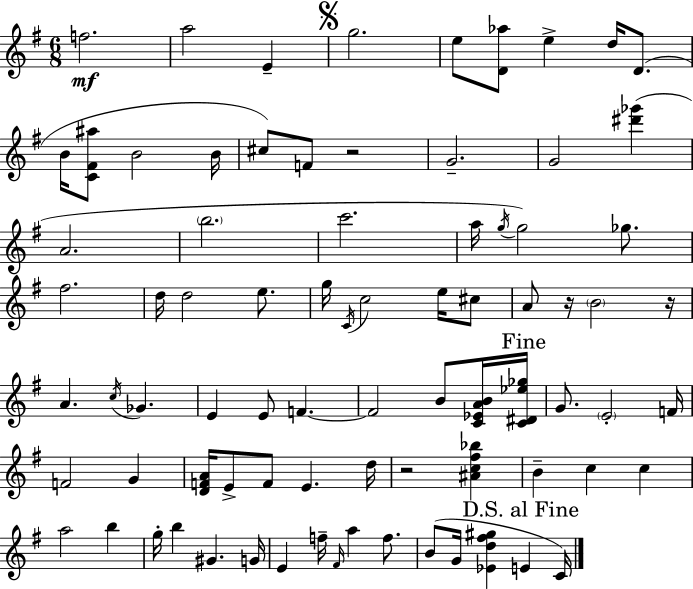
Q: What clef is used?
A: treble